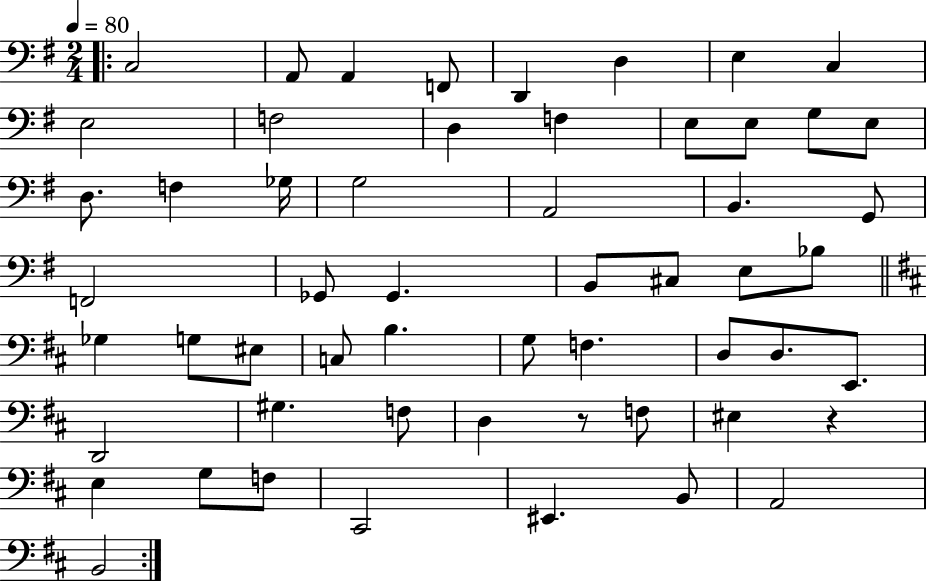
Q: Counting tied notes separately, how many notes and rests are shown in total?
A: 56